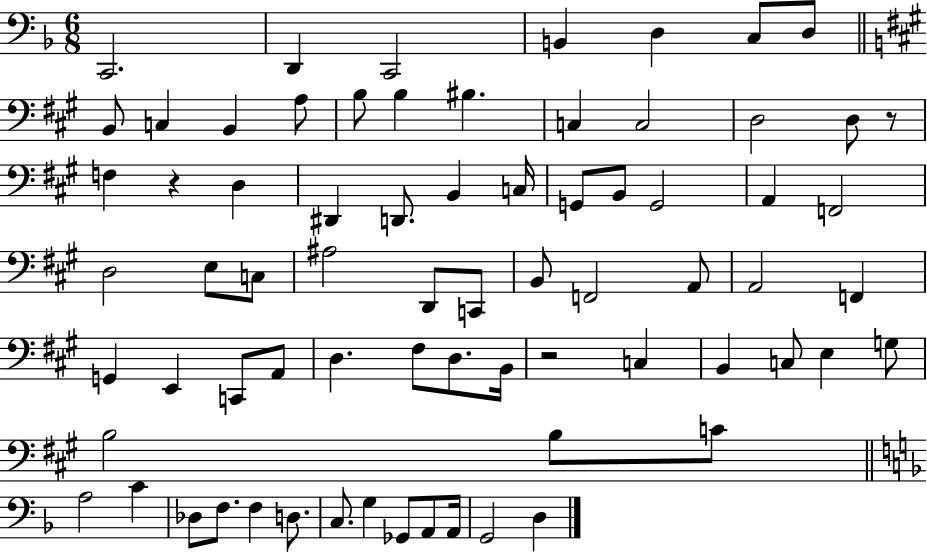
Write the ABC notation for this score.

X:1
T:
M:6/8
L:1/8
K:F clef=bass
C,,6 | D,,2 C,,4 | =B,,2 D,2 C, D, ||
K:A clef=bass
B,, =C,2 B,,2 A, | B, B,2 ^B,3 | =C,2 =C,4 | D,4 D, z |
=F,2 z2 D,2 | ^D,,2 =D,,3/2 B,,2 =C,/2 | =G,, B,, =G,,4 | A,,2 =F,,4 |
D,4 E, =C, | ^A,4 D,, =C,, | B,, =F,,4 A,, | A,,4 =F,,2 |
=G,,2 E,,2 =C,, A,, | D,3 F, D,3/2 B,,/2 | z4 =C,2 | B,,2 =C, E,2 =G, |
B,4 B, =C ||
K:F clef=bass
A,4 C2 | _D, F,3/2 F,2 =D,3/2 | C,3/2 G,2 _G,, A,, A,,/2 | G,,4 D,2 |]